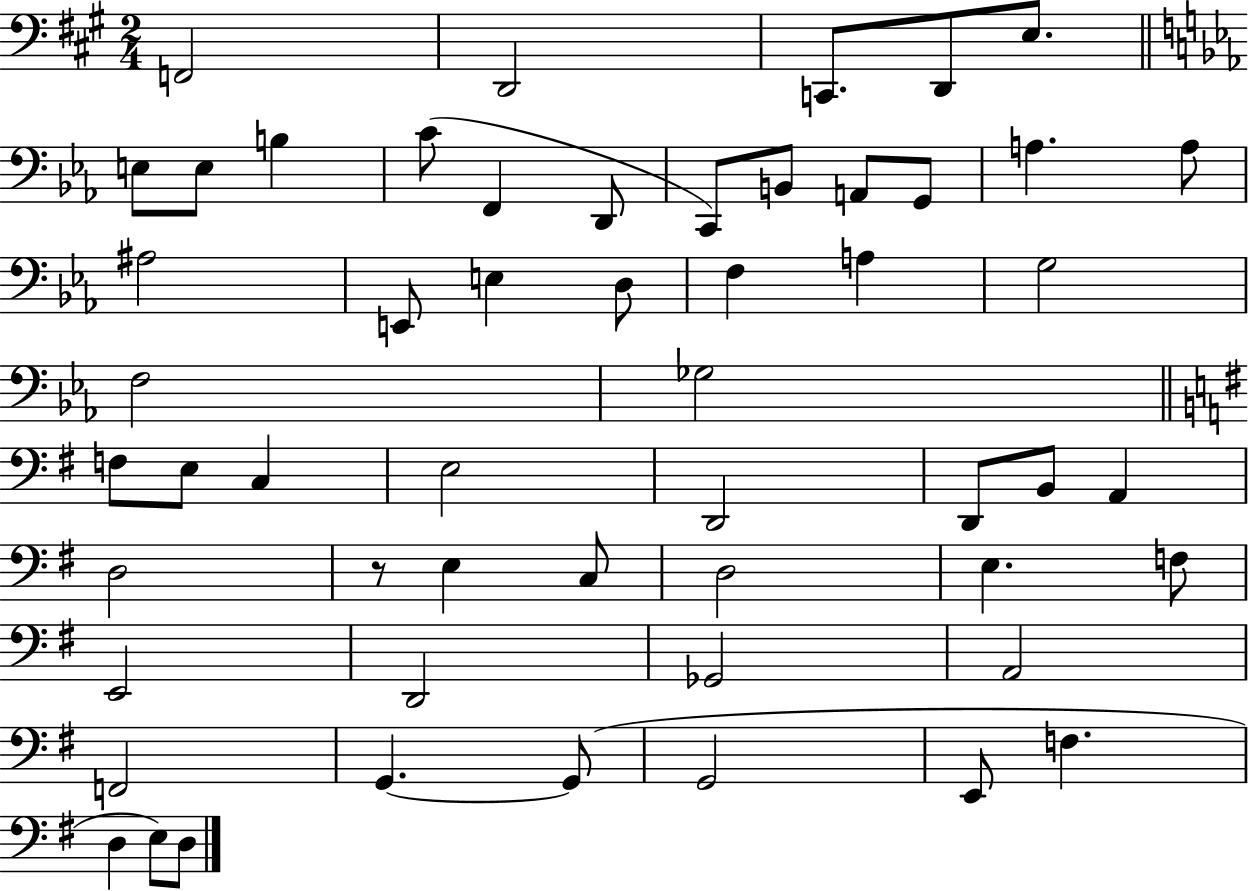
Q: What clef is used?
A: bass